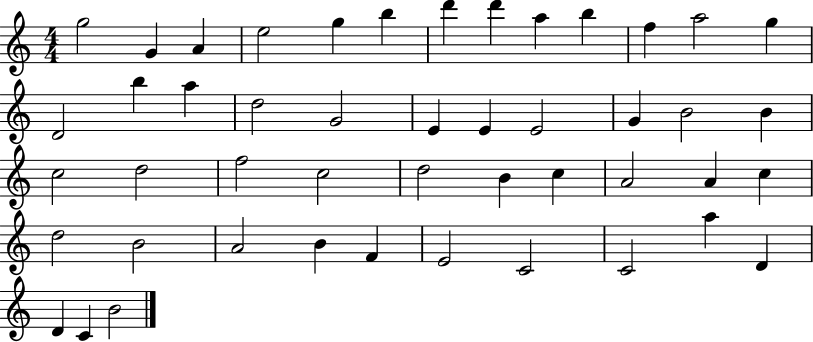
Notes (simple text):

G5/h G4/q A4/q E5/h G5/q B5/q D6/q D6/q A5/q B5/q F5/q A5/h G5/q D4/h B5/q A5/q D5/h G4/h E4/q E4/q E4/h G4/q B4/h B4/q C5/h D5/h F5/h C5/h D5/h B4/q C5/q A4/h A4/q C5/q D5/h B4/h A4/h B4/q F4/q E4/h C4/h C4/h A5/q D4/q D4/q C4/q B4/h